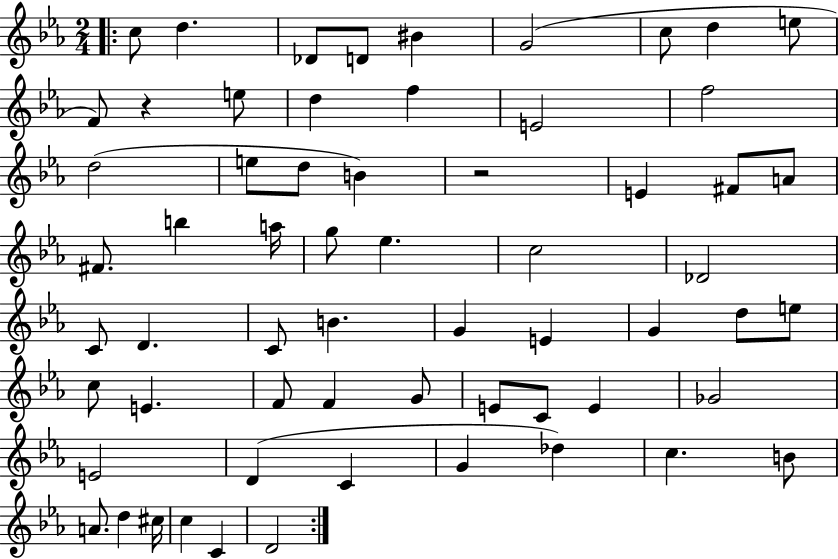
C5/e D5/q. Db4/e D4/e B#4/q G4/h C5/e D5/q E5/e F4/e R/q E5/e D5/q F5/q E4/h F5/h D5/h E5/e D5/e B4/q R/h E4/q F#4/e A4/e F#4/e. B5/q A5/s G5/e Eb5/q. C5/h Db4/h C4/e D4/q. C4/e B4/q. G4/q E4/q G4/q D5/e E5/e C5/e E4/q. F4/e F4/q G4/e E4/e C4/e E4/q Gb4/h E4/h D4/q C4/q G4/q Db5/q C5/q. B4/e A4/e. D5/q C#5/s C5/q C4/q D4/h